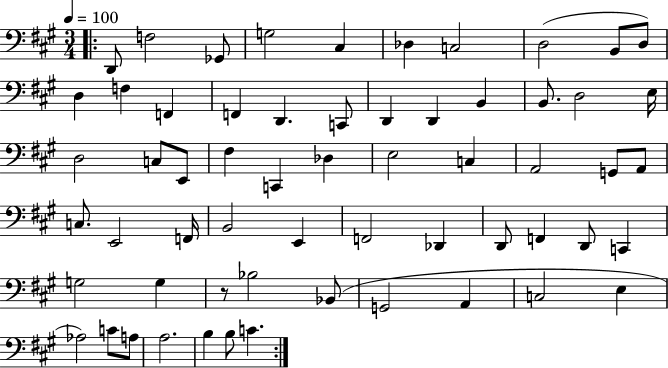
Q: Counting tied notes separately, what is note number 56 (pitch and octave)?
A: A3